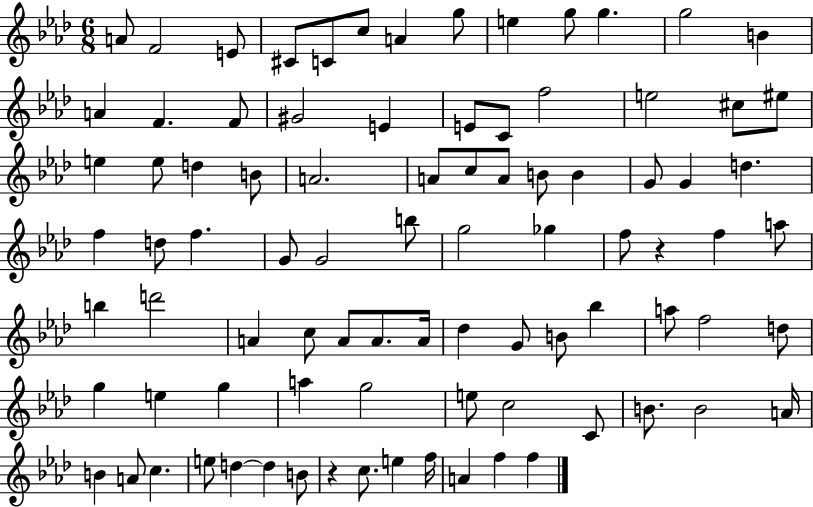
X:1
T:
M:6/8
L:1/8
K:Ab
=A F4 =E | ^C =C =c =A2 g | =e2 g g3 | g4 =B2 |
=A2 F3 F | ^G4 =E2 | =E C f4 | =e4 ^c ^e |
=e2 =e =d2 =B | =A6 | =A c =A =B =B2 | G G2 =d3 |
f2 =d f3 | G G4 =b | g4 _g2 | f z2 f2 =a |
=b2 =d'4 | =A2 c =A =A3/2 =A/2 | d2 G =B _b2 | =a f4 =d |
g2 =e2 g2 | =a2 g4 | =e c4 C | =B3/2 =B4 =A/2 |
=B2 =A c3 | =e =d2- =d2 =B | z2 c3/2 =e2 f/2 | =A2 f2 f2 |]